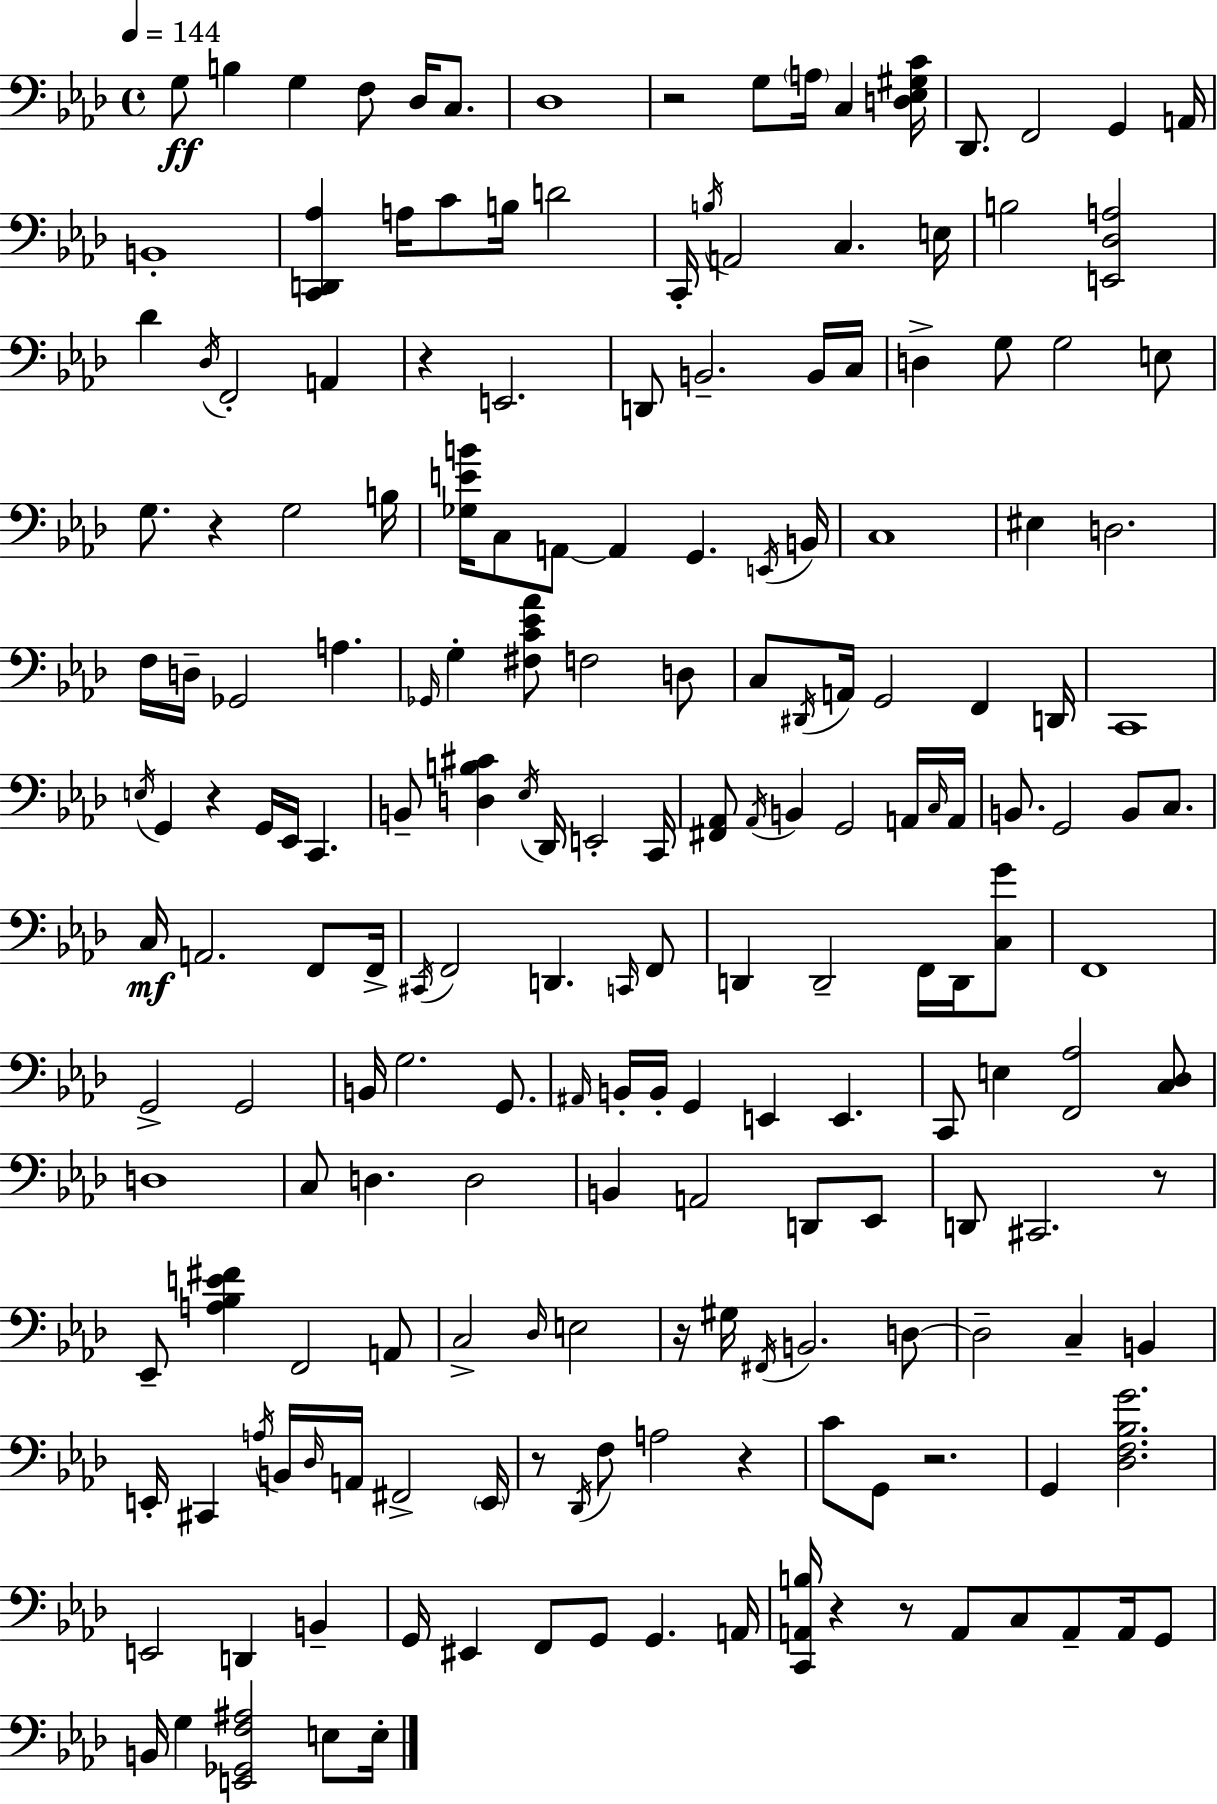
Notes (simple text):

G3/e B3/q G3/q F3/e Db3/s C3/e. Db3/w R/h G3/e A3/s C3/q [D3,Eb3,G#3,C4]/s Db2/e. F2/h G2/q A2/s B2/w [C2,D2,Ab3]/q A3/s C4/e B3/s D4/h C2/s {B3/s} A2/h C3/q. E3/s B3/h [E2,Db3,A3]/h Db4/q {Db3/s} F2/h A2/q R/q E2/h. D2/e B2/h. B2/s C3/s D3/q G3/e G3/h E3/e G3/e. R/q G3/h B3/s [Gb3,E4,B4]/s C3/e A2/e A2/q G2/q. {E2/s} B2/s C3/w E#3/q D3/h. F3/s D3/s Gb2/h A3/q. {Gb2/s} G3/q [F#3,C4,Eb4,Ab4]/e F3/h D3/e C3/e {D#2/s} A2/s G2/h F2/q D2/s C2/w {E3/s} G2/q R/q G2/s Eb2/s C2/q. B2/e [D3,B3,C#4]/q {Eb3/s} Db2/s E2/h C2/s [F#2,Ab2]/e {Ab2/s} B2/q G2/h A2/s {C3/s} A2/s B2/e. G2/h B2/e C3/e. C3/s A2/h. F2/e F2/s {C#2/s} F2/h D2/q. {C2/s} F2/e D2/q D2/h F2/s D2/s [C3,G4]/e F2/w G2/h G2/h B2/s G3/h. G2/e. {A#2/s} B2/s B2/s G2/q E2/q E2/q. C2/e E3/q [F2,Ab3]/h [C3,Db3]/e D3/w C3/e D3/q. D3/h B2/q A2/h D2/e Eb2/e D2/e C#2/h. R/e Eb2/e [A3,Bb3,E4,F#4]/q F2/h A2/e C3/h {Db3/s} E3/h R/s G#3/s {F#2/s} B2/h. D3/e D3/h C3/q B2/q E2/s C#2/q {A3/s} B2/s {Db3/s} A2/s F#2/h E2/s R/e {Db2/s} F3/e A3/h R/q C4/e G2/e R/h. G2/q [Db3,F3,Bb3,G4]/h. E2/h D2/q B2/q G2/s E#2/q F2/e G2/e G2/q. A2/s [C2,A2,B3]/s R/q R/e A2/e C3/e A2/e A2/s G2/e B2/s G3/q [E2,Gb2,F3,A#3]/h E3/e E3/s